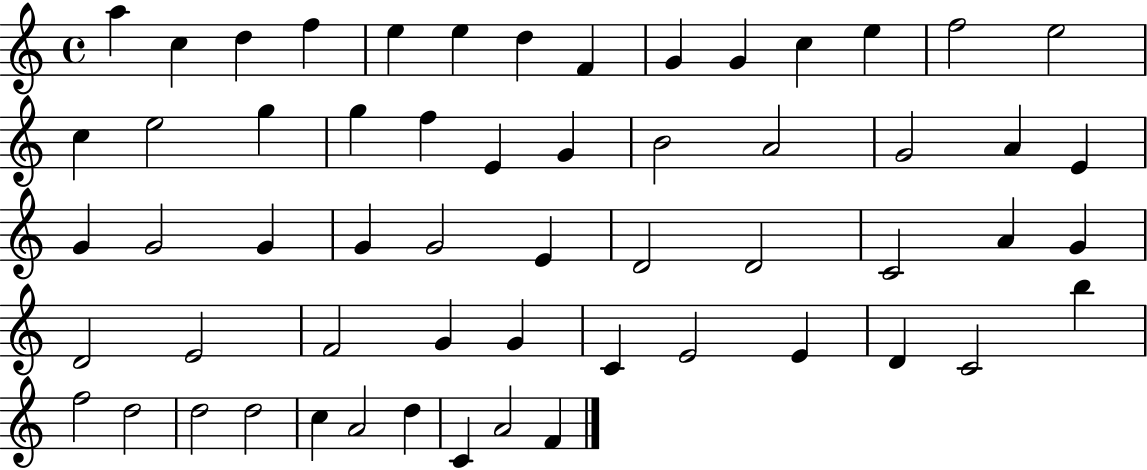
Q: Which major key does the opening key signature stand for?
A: C major